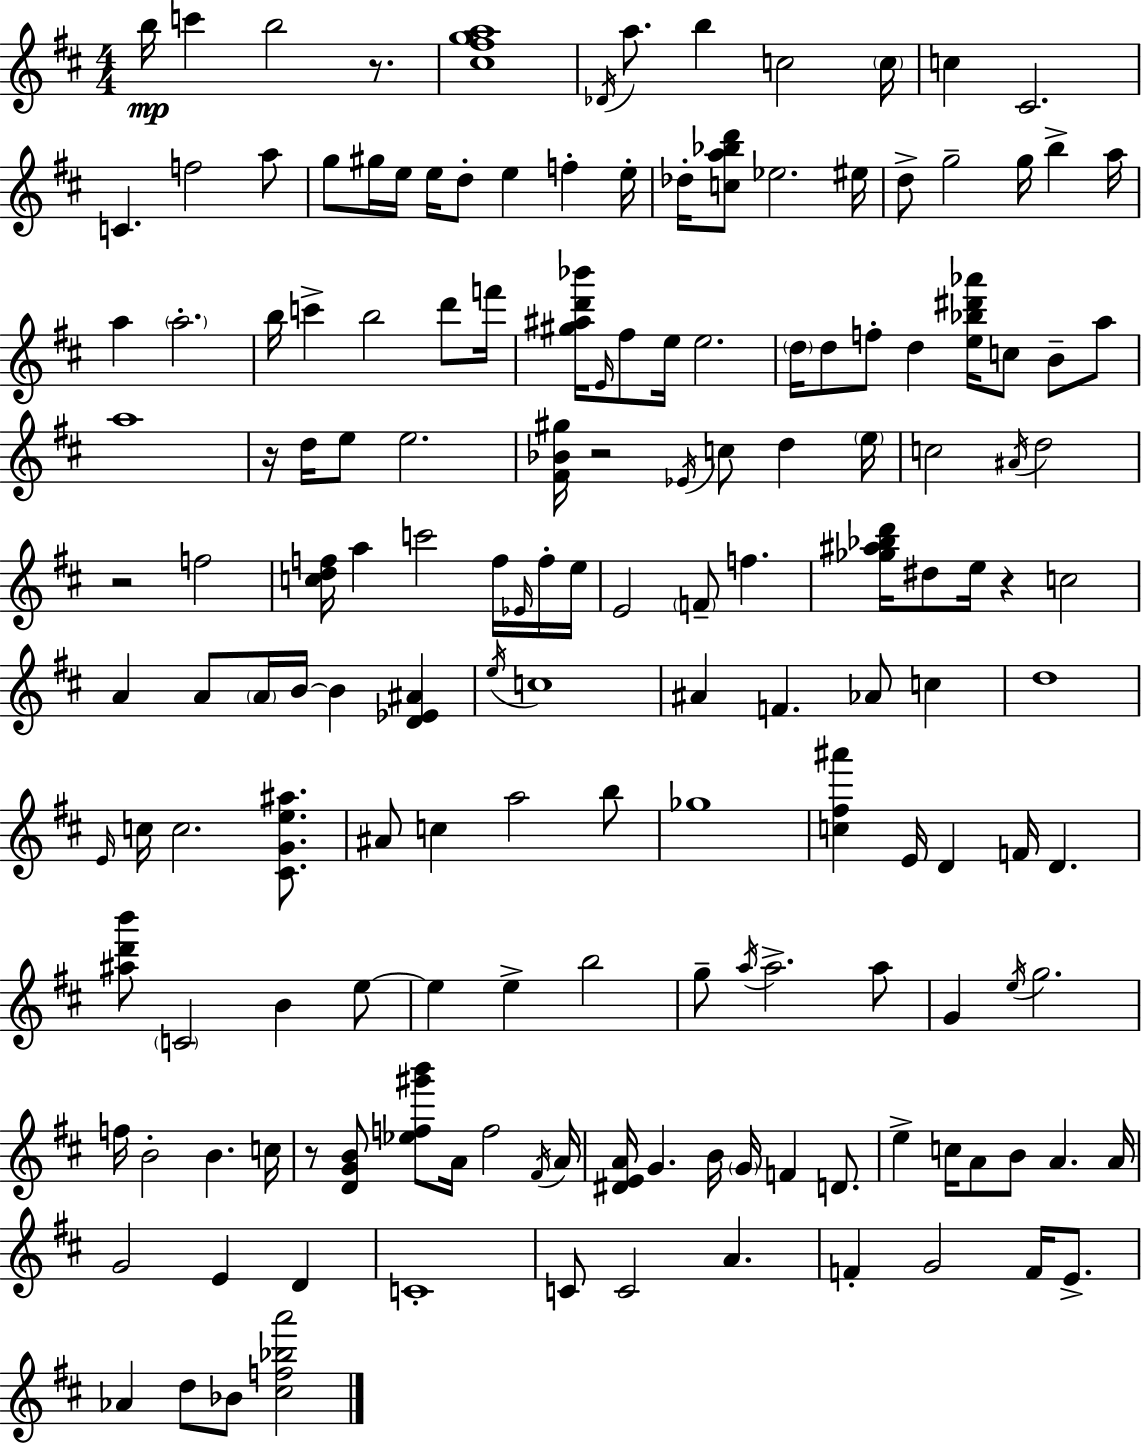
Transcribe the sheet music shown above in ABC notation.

X:1
T:
M:4/4
L:1/8
K:D
!mp!b/2 =c'2 b4 z3/2 | [cfga]8 | {/_D/2} a3/2 b2 =c4 =c/2 | =c2 ^C6 |
=C3 =f4 a | g ^g/2 e/2 e/2 .d e2 .=f2 .e/2 | ._d/2 [=ca_b=d'] _e6 ^e/2 | !accent!d !tenuto!g4 g/2 !accent!b2 a/2 |
a2 .a6 | b/2 !accent!=c'2 b4 d' =f'/2 | [^g^ad'_b']/2 {E/2} f e/2 e6 | d/2 d .=f d2 [e_b^d'_a']/2 =c !tenuto!=B =a |
a8 | z/2 d/2 e e6 | [F_B^g]/2 z4 {/_E/2} =c d2 =e/2 | =c4 {/^A/2} d4 |
z4 =f4 | [=cd=f]/2 a2 =c'4 =f/2 {_E/2} .=f/2 =e/2 | E4 !tenuto!=F =f3 | [_g^a_bd']/2 ^d e/2 z2 =c4 |
A2 A A/2 B/2- B2 [D_E^A]2 | {/e/2} =c8 | ^A2 =F3 _A =c2 | d8 |
{E/2} =c/2 =c6 [^CGe^a]3/2 | ^A =c2 =a4 b | _g8 | [=cf^a']2 E/2 D2 =F/2 D3 |
[^ad'b'] =C4 B2 e- | e2 !accent!e2 b4 | !tenuto!g {/a/2} !accent!a6 a | G2 {/e/2} g6 |
=f/2 .B4 B3 =c/2 | z [DGB] [_e=f^g'b'] A/2 =f4 {/^F/2} A/2 | [^DEA]/2 G3 B/2 G/2 =F2 =D3/2 | !accent!e2 =c/2 A B A3 A/2 |
G4 E2 D2 | .=C8 | =C =C4 A3 | .=F2 G4 =F/2 !accent!E3/2 |
_A2 d _B [c=f_b=a']4 |]